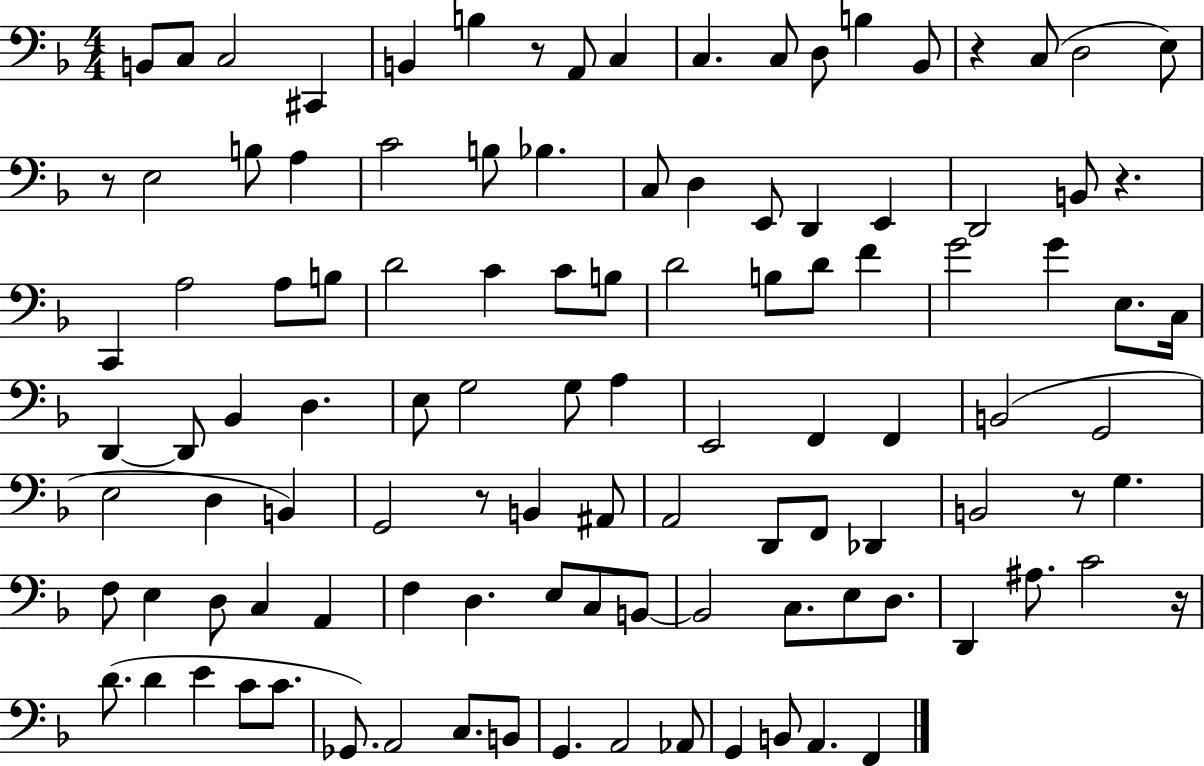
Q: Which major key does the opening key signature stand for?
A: F major